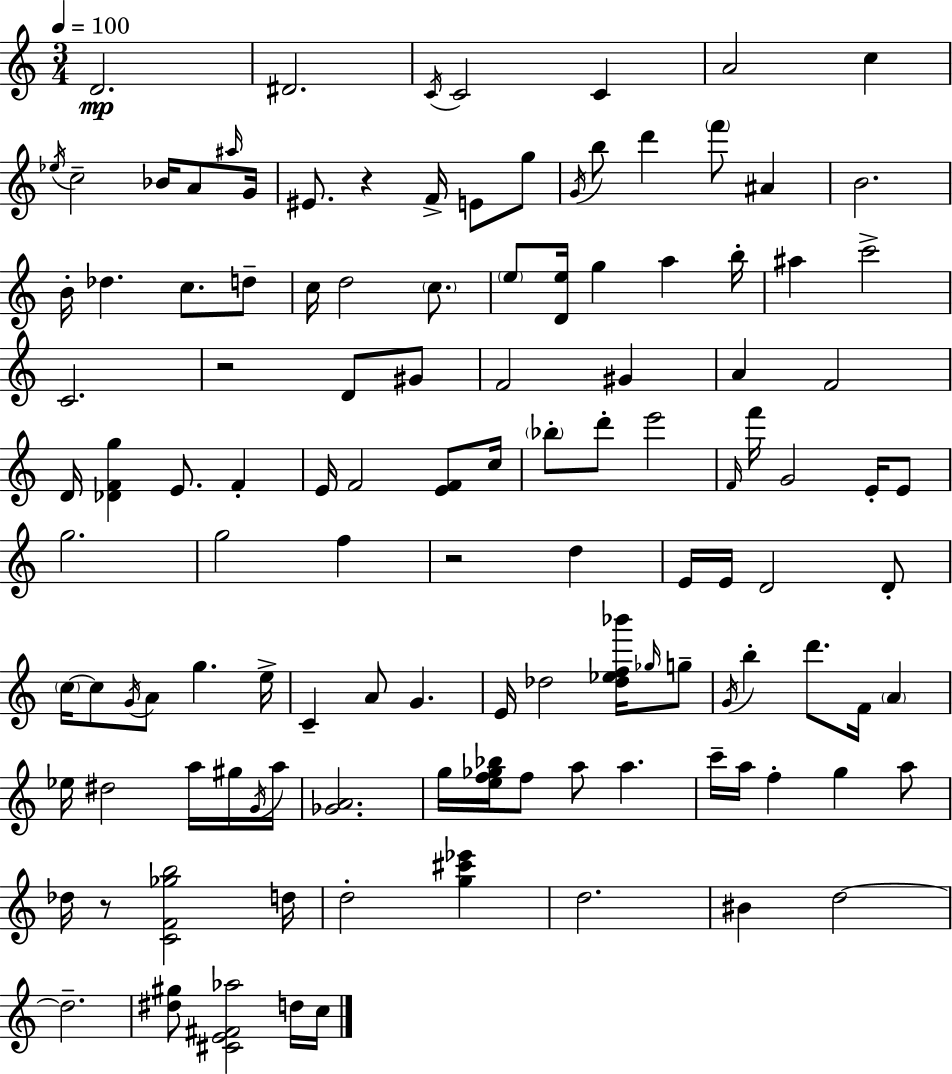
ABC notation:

X:1
T:
M:3/4
L:1/8
Q:1/4=100
K:Am
!mp!D6 | ^D6 | {/C/2} C4 C2 | A4 c2 |
{/_e/2} !tenuto!c4 _B/2 A {^a/2} G/2 | ^E3/2 z2 !accent!F/2 =E g | {/G/2} b d'2 f' ^A2 | B6 |
.B/2 _d3 c3/2 !tenuto!=d | c/2 d4 c3/2 | e [De]/2 g2 a2 .b/2 | ^a2 !accent!c'4 |
C6 | z4 D ^G | F4 ^G2 | A2 F4 |
D/2 [_DFg]2 E3/2 .F2 | E/2 F4 [EF] c/2 | ._b .d' e'4 | {F/2} f'/2 G4 .E/2 E |
g6 | g4 f2 | z4 d2 | E/2 E/2 D4 .D |
c/2- c {/G/2} A g3 !accent!e/2 | !tenuto!C2 A G3 | E/2 _d4 [_d_ef_b']/2 {_g/2} !tenuto!=g | {/G/2} .b2 d'3/2 F/2 A2 |
_e/2 ^d4 a/2 ^g/2 {/=G/2} a/2 | [_GA]6 | g/2 [ef_g_b]/2 f a a3 | !tenuto!c'/2 a/2 .f2 g2 a |
_d/2 z [CF_gb]4 =d/2 | .d4 [g^c'_e']2 | d6 | ^B2 d4- |
!tenuto!d6 | [^d^g] [^CE^F_a]4 =d/2 =c/2 |]